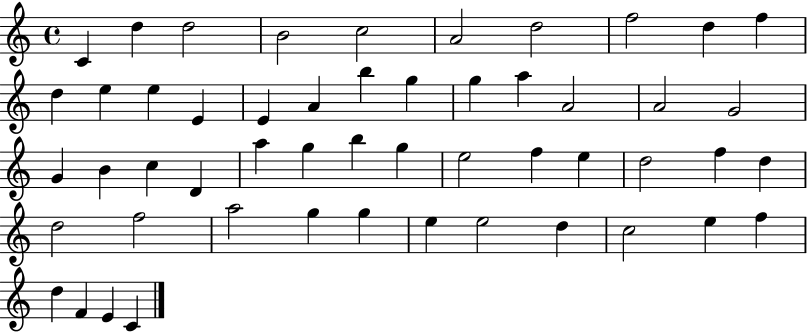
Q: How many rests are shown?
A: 0